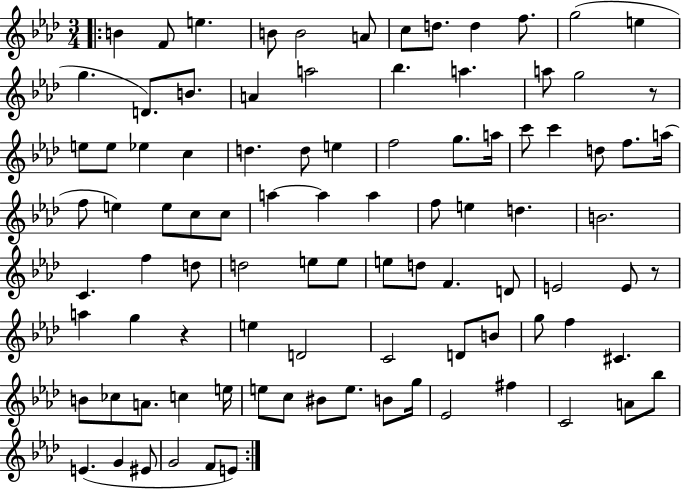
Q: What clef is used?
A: treble